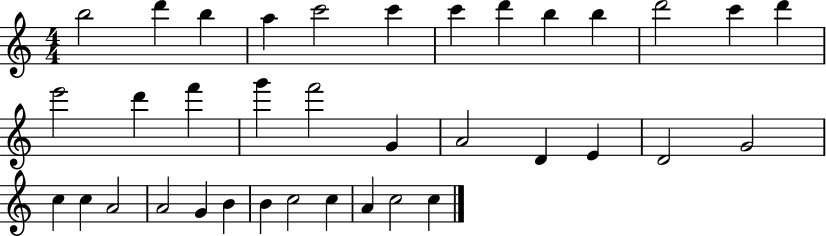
{
  \clef treble
  \numericTimeSignature
  \time 4/4
  \key c \major
  b''2 d'''4 b''4 | a''4 c'''2 c'''4 | c'''4 d'''4 b''4 b''4 | d'''2 c'''4 d'''4 | \break e'''2 d'''4 f'''4 | g'''4 f'''2 g'4 | a'2 d'4 e'4 | d'2 g'2 | \break c''4 c''4 a'2 | a'2 g'4 b'4 | b'4 c''2 c''4 | a'4 c''2 c''4 | \break \bar "|."
}